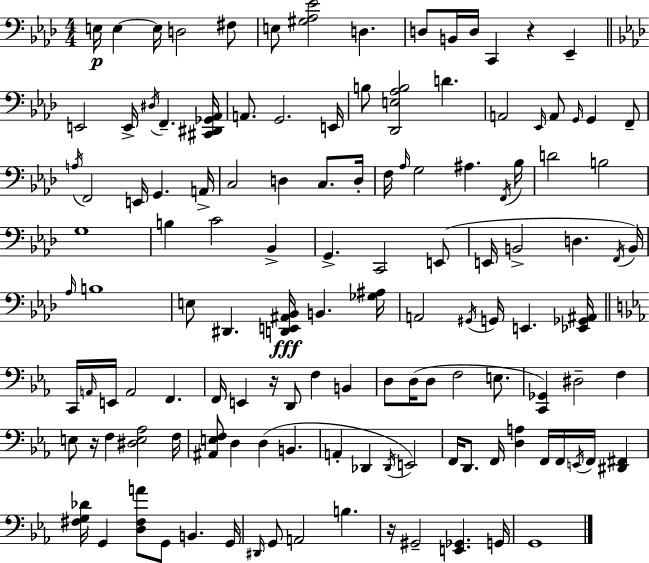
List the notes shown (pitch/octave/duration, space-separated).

E3/s E3/q E3/s D3/h F#3/e E3/e [G#3,Ab3,Eb4]/h D3/q. D3/e B2/s D3/s C2/q R/q Eb2/q E2/h E2/s {D#3/s} F2/q. [C#2,D#2,Gb2,Ab2]/s A2/e. G2/h. E2/s B3/e [Db2,E3,Ab3,B3]/h D4/q. A2/h {Eb2/s} A2/e {G2/s} G2/q F2/e {A3/s} F2/h E2/s G2/q. A2/s C3/h D3/q C3/e. D3/s F3/s {Ab3/s} G3/h A#3/q. {F2/s} Bb3/s D4/h B3/h G3/w B3/q C4/h Bb2/q G2/q. C2/h E2/e E2/s B2/h D3/q. {F2/s} B2/s {Ab3/s} B3/w E3/e D#2/q. [D2,E2,A#2,Bb2]/s B2/q. [Gb3,A#3]/s A2/h {G#2/s} G2/s E2/q. [Eb2,Gb2,A#2]/s C2/s {A2/s} E2/s A2/h F2/q. F2/s E2/q R/s D2/e F3/q B2/q D3/e D3/s D3/e F3/h E3/e. [C2,Gb2]/q D#3/h F3/q E3/e R/s F3/q [D#3,E3,Ab3]/h F3/s [A#2,E3,F3]/e D3/q D3/q B2/q. A2/q Db2/q {Db2/s} E2/h F2/s D2/e. F2/s [D3,A3]/q F2/s F2/s {E2/s} F2/s [D#2,F#2]/q [F#3,G3,Db4]/s G2/q [D3,F#3,A4]/e G2/e B2/q. G2/s {D#2/s} G2/e A2/h B3/q. R/s G#2/h [E2,Gb2]/q. G2/s G2/w